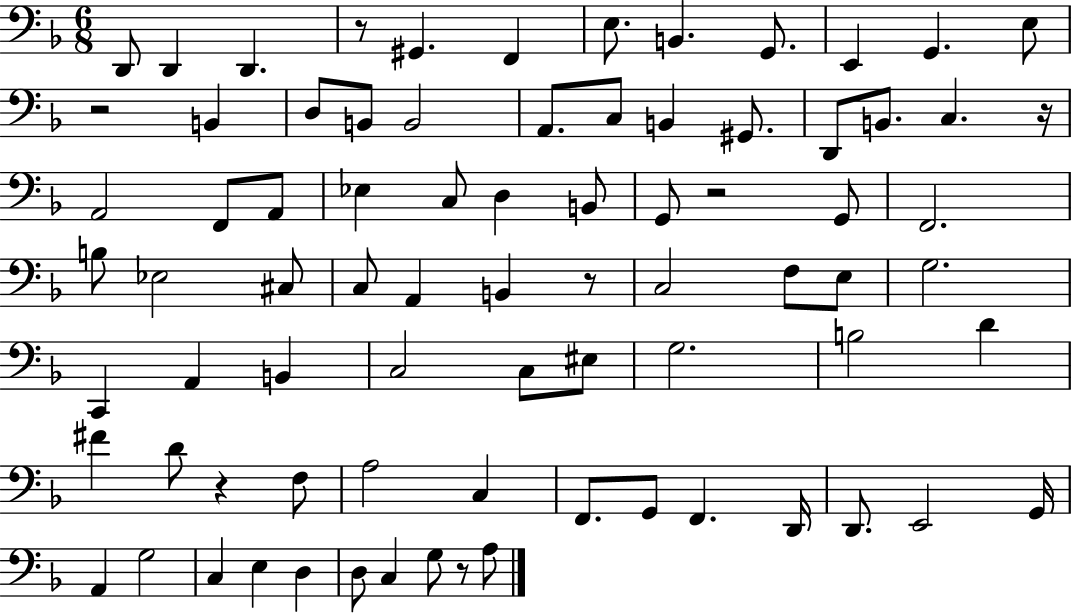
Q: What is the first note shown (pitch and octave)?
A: D2